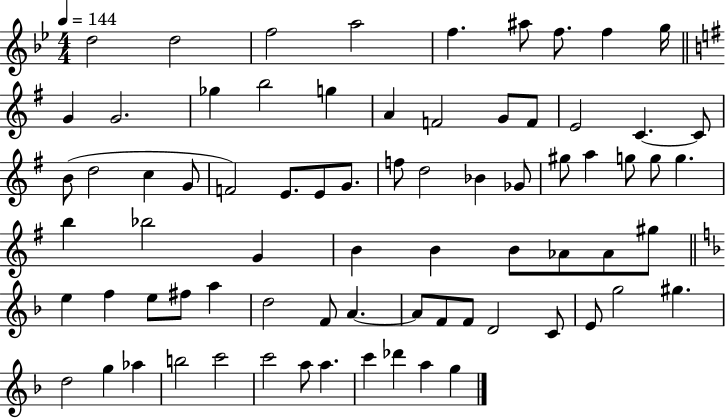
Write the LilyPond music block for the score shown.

{
  \clef treble
  \numericTimeSignature
  \time 4/4
  \key bes \major
  \tempo 4 = 144
  d''2 d''2 | f''2 a''2 | f''4. ais''8 f''8. f''4 g''16 | \bar "||" \break \key e \minor g'4 g'2. | ges''4 b''2 g''4 | a'4 f'2 g'8 f'8 | e'2 c'4.~ c'8 | \break b'8( d''2 c''4 g'8 | f'2) e'8. e'8 g'8. | f''8 d''2 bes'4 ges'8 | gis''8 a''4 g''8 g''8 g''4. | \break b''4 bes''2 g'4 | b'4 b'4 b'8 aes'8 aes'8 gis''8 | \bar "||" \break \key f \major e''4 f''4 e''8 fis''8 a''4 | d''2 f'8 a'4.~ | a'8 f'8 f'8 d'2 c'8 | e'8 g''2 gis''4. | \break d''2 g''4 aes''4 | b''2 c'''2 | c'''2 a''8 a''4. | c'''4 des'''4 a''4 g''4 | \break \bar "|."
}